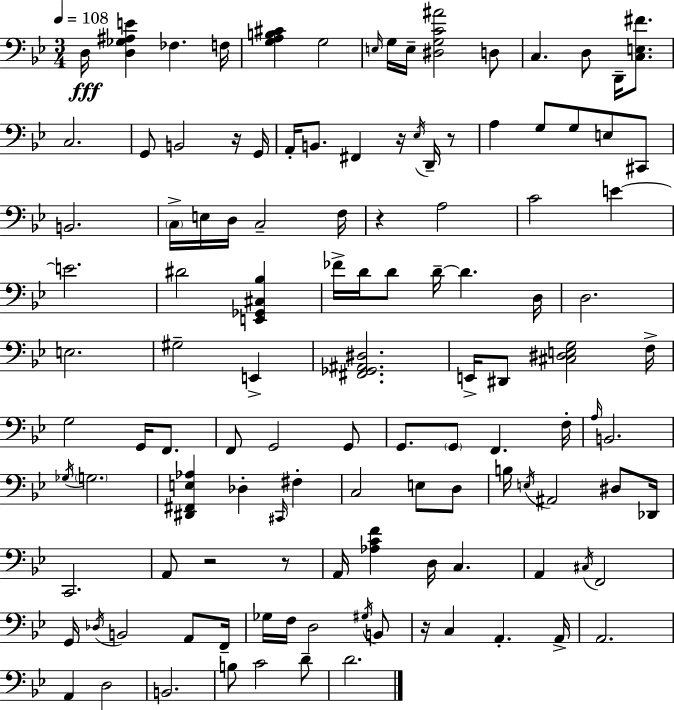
X:1
T:
M:3/4
L:1/8
Q:1/4=108
K:Bb clef=bass
!fff!D,/2 [D,_G,^A,=E]2 _F,3 =F,/2 | [G,A,=B,^C]2 G,4 | {=E,/2} G,/2 !tenuto!=E,/2 [^D,G,C^A]4 =D, | C,3 D, !tenuto!D,,/2 [C,=E,^F]3/2 |
C,6 | G,, =B,,4 z/2 G,,/2 | .A,,/2 =B,,3/2 ^F,,2 z/2 {/E,/2} !tenuto!D,,/2 z | A,2 G, G, =E, ^C,, |
=B,,6 | !accent!C,/2 =E,/2 D,/2 !tenuto!C,4 F,/2 | z2 A,4 | C4 =E2- |
=E6 | ^D4 [=E,,_G,,^C,B,]2 | !accent!_F/2 D/2 D !tenuto!D/2- D3 D,/2 | D,6 |
=E,6 | !tenuto!^G,4 !accent!=E,,2 | [^F,,_G,,^A,,^D,]6 | !accent!=E,,/2 ^D,, [^C,^D,=E,G,]4 !accent!F,/2 |
G,4 G,,/2 F,,3/2 | F,, G,,4 G,, | G,,3/2 G,, F,,3 .F,/2 | {A,/2} =B,,6 |
{/_G,/2} =G,6 | [^D,,^F,,=E,_A,]2 ._D,2 {^C,,/2} .^F,2 | C,4 =E, D, | =B,/2 {/=E,/2} ^A,,4 ^D, _D,,/2 |
C,,6 | A,, z4 z | A,,/2 [_A,CF]2 D,/2 C,3 | A,,2 {/^C,/2} F,,4 |
G,,/2 {/_D,/2} =B,,4 A,, !tenuto!F,,/2 | _G,/2 F,/2 D,4 {/^G,/2} =B,, | z/2 C,2 .A,,3 !accent!A,,/2 | A,,6 |
A,,2 D,4 | =B,,6 | =B, C4 !tenuto!D | D6 |]